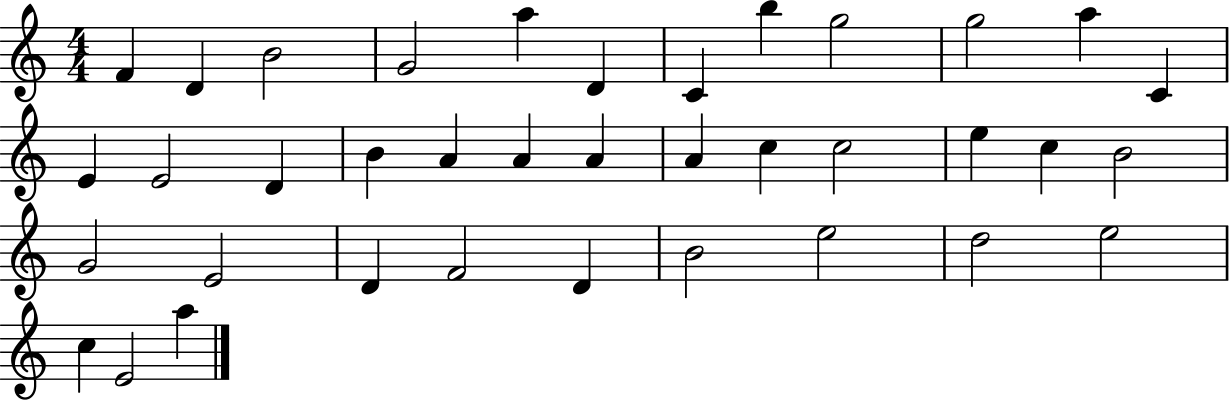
F4/q D4/q B4/h G4/h A5/q D4/q C4/q B5/q G5/h G5/h A5/q C4/q E4/q E4/h D4/q B4/q A4/q A4/q A4/q A4/q C5/q C5/h E5/q C5/q B4/h G4/h E4/h D4/q F4/h D4/q B4/h E5/h D5/h E5/h C5/q E4/h A5/q